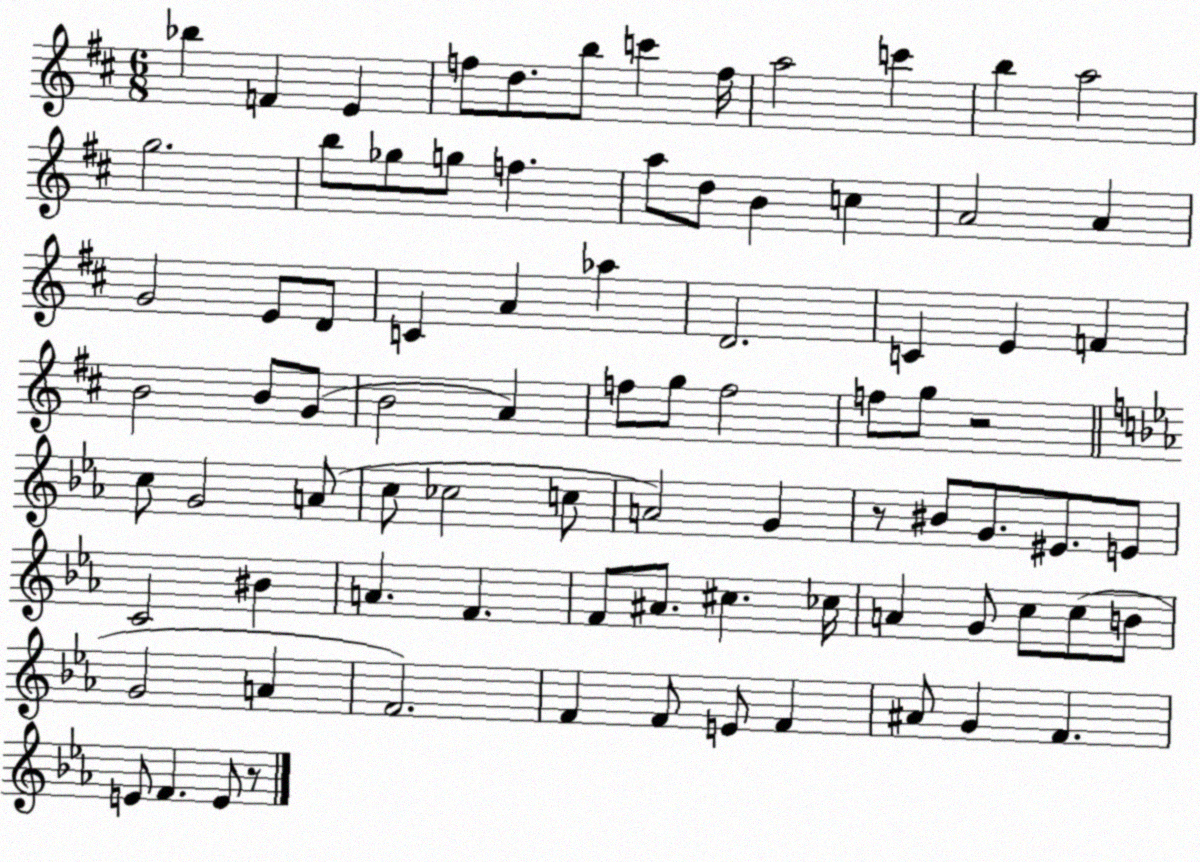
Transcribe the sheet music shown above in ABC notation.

X:1
T:
M:6/8
L:1/8
K:D
_b2 =F2 E2 | =f d3/2 b =c'2 =f/2 | a4 =c'2 | b2 a4 |
g6 | b _g =g =f3 | a d B2 =c2 | A4 A2 |
G4 E D | =C2 A2 _a2 | D6 | =C2 E2 =F2 |
B4 B (G | B4 A2) | =f g =f4 | =f g z4 ||
K:Cm
c G4 (=A | c _c4 =c | =A4) G2 | z ^B G3/2 ^E3/2 =E |
C4 ^B2 | =A3 F3 | F ^A3/2 ^c3 _c/2 | =A2 G c (c =B |
G4 =A2 | F6) | F2 F =E F2 | ^A G2 F3 |
=E F3 =E z |]